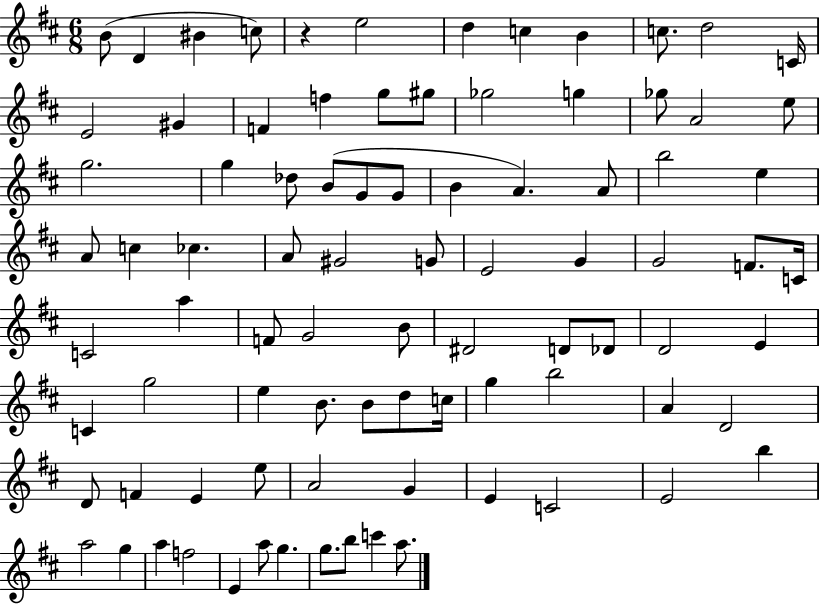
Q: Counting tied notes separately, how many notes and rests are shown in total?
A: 87